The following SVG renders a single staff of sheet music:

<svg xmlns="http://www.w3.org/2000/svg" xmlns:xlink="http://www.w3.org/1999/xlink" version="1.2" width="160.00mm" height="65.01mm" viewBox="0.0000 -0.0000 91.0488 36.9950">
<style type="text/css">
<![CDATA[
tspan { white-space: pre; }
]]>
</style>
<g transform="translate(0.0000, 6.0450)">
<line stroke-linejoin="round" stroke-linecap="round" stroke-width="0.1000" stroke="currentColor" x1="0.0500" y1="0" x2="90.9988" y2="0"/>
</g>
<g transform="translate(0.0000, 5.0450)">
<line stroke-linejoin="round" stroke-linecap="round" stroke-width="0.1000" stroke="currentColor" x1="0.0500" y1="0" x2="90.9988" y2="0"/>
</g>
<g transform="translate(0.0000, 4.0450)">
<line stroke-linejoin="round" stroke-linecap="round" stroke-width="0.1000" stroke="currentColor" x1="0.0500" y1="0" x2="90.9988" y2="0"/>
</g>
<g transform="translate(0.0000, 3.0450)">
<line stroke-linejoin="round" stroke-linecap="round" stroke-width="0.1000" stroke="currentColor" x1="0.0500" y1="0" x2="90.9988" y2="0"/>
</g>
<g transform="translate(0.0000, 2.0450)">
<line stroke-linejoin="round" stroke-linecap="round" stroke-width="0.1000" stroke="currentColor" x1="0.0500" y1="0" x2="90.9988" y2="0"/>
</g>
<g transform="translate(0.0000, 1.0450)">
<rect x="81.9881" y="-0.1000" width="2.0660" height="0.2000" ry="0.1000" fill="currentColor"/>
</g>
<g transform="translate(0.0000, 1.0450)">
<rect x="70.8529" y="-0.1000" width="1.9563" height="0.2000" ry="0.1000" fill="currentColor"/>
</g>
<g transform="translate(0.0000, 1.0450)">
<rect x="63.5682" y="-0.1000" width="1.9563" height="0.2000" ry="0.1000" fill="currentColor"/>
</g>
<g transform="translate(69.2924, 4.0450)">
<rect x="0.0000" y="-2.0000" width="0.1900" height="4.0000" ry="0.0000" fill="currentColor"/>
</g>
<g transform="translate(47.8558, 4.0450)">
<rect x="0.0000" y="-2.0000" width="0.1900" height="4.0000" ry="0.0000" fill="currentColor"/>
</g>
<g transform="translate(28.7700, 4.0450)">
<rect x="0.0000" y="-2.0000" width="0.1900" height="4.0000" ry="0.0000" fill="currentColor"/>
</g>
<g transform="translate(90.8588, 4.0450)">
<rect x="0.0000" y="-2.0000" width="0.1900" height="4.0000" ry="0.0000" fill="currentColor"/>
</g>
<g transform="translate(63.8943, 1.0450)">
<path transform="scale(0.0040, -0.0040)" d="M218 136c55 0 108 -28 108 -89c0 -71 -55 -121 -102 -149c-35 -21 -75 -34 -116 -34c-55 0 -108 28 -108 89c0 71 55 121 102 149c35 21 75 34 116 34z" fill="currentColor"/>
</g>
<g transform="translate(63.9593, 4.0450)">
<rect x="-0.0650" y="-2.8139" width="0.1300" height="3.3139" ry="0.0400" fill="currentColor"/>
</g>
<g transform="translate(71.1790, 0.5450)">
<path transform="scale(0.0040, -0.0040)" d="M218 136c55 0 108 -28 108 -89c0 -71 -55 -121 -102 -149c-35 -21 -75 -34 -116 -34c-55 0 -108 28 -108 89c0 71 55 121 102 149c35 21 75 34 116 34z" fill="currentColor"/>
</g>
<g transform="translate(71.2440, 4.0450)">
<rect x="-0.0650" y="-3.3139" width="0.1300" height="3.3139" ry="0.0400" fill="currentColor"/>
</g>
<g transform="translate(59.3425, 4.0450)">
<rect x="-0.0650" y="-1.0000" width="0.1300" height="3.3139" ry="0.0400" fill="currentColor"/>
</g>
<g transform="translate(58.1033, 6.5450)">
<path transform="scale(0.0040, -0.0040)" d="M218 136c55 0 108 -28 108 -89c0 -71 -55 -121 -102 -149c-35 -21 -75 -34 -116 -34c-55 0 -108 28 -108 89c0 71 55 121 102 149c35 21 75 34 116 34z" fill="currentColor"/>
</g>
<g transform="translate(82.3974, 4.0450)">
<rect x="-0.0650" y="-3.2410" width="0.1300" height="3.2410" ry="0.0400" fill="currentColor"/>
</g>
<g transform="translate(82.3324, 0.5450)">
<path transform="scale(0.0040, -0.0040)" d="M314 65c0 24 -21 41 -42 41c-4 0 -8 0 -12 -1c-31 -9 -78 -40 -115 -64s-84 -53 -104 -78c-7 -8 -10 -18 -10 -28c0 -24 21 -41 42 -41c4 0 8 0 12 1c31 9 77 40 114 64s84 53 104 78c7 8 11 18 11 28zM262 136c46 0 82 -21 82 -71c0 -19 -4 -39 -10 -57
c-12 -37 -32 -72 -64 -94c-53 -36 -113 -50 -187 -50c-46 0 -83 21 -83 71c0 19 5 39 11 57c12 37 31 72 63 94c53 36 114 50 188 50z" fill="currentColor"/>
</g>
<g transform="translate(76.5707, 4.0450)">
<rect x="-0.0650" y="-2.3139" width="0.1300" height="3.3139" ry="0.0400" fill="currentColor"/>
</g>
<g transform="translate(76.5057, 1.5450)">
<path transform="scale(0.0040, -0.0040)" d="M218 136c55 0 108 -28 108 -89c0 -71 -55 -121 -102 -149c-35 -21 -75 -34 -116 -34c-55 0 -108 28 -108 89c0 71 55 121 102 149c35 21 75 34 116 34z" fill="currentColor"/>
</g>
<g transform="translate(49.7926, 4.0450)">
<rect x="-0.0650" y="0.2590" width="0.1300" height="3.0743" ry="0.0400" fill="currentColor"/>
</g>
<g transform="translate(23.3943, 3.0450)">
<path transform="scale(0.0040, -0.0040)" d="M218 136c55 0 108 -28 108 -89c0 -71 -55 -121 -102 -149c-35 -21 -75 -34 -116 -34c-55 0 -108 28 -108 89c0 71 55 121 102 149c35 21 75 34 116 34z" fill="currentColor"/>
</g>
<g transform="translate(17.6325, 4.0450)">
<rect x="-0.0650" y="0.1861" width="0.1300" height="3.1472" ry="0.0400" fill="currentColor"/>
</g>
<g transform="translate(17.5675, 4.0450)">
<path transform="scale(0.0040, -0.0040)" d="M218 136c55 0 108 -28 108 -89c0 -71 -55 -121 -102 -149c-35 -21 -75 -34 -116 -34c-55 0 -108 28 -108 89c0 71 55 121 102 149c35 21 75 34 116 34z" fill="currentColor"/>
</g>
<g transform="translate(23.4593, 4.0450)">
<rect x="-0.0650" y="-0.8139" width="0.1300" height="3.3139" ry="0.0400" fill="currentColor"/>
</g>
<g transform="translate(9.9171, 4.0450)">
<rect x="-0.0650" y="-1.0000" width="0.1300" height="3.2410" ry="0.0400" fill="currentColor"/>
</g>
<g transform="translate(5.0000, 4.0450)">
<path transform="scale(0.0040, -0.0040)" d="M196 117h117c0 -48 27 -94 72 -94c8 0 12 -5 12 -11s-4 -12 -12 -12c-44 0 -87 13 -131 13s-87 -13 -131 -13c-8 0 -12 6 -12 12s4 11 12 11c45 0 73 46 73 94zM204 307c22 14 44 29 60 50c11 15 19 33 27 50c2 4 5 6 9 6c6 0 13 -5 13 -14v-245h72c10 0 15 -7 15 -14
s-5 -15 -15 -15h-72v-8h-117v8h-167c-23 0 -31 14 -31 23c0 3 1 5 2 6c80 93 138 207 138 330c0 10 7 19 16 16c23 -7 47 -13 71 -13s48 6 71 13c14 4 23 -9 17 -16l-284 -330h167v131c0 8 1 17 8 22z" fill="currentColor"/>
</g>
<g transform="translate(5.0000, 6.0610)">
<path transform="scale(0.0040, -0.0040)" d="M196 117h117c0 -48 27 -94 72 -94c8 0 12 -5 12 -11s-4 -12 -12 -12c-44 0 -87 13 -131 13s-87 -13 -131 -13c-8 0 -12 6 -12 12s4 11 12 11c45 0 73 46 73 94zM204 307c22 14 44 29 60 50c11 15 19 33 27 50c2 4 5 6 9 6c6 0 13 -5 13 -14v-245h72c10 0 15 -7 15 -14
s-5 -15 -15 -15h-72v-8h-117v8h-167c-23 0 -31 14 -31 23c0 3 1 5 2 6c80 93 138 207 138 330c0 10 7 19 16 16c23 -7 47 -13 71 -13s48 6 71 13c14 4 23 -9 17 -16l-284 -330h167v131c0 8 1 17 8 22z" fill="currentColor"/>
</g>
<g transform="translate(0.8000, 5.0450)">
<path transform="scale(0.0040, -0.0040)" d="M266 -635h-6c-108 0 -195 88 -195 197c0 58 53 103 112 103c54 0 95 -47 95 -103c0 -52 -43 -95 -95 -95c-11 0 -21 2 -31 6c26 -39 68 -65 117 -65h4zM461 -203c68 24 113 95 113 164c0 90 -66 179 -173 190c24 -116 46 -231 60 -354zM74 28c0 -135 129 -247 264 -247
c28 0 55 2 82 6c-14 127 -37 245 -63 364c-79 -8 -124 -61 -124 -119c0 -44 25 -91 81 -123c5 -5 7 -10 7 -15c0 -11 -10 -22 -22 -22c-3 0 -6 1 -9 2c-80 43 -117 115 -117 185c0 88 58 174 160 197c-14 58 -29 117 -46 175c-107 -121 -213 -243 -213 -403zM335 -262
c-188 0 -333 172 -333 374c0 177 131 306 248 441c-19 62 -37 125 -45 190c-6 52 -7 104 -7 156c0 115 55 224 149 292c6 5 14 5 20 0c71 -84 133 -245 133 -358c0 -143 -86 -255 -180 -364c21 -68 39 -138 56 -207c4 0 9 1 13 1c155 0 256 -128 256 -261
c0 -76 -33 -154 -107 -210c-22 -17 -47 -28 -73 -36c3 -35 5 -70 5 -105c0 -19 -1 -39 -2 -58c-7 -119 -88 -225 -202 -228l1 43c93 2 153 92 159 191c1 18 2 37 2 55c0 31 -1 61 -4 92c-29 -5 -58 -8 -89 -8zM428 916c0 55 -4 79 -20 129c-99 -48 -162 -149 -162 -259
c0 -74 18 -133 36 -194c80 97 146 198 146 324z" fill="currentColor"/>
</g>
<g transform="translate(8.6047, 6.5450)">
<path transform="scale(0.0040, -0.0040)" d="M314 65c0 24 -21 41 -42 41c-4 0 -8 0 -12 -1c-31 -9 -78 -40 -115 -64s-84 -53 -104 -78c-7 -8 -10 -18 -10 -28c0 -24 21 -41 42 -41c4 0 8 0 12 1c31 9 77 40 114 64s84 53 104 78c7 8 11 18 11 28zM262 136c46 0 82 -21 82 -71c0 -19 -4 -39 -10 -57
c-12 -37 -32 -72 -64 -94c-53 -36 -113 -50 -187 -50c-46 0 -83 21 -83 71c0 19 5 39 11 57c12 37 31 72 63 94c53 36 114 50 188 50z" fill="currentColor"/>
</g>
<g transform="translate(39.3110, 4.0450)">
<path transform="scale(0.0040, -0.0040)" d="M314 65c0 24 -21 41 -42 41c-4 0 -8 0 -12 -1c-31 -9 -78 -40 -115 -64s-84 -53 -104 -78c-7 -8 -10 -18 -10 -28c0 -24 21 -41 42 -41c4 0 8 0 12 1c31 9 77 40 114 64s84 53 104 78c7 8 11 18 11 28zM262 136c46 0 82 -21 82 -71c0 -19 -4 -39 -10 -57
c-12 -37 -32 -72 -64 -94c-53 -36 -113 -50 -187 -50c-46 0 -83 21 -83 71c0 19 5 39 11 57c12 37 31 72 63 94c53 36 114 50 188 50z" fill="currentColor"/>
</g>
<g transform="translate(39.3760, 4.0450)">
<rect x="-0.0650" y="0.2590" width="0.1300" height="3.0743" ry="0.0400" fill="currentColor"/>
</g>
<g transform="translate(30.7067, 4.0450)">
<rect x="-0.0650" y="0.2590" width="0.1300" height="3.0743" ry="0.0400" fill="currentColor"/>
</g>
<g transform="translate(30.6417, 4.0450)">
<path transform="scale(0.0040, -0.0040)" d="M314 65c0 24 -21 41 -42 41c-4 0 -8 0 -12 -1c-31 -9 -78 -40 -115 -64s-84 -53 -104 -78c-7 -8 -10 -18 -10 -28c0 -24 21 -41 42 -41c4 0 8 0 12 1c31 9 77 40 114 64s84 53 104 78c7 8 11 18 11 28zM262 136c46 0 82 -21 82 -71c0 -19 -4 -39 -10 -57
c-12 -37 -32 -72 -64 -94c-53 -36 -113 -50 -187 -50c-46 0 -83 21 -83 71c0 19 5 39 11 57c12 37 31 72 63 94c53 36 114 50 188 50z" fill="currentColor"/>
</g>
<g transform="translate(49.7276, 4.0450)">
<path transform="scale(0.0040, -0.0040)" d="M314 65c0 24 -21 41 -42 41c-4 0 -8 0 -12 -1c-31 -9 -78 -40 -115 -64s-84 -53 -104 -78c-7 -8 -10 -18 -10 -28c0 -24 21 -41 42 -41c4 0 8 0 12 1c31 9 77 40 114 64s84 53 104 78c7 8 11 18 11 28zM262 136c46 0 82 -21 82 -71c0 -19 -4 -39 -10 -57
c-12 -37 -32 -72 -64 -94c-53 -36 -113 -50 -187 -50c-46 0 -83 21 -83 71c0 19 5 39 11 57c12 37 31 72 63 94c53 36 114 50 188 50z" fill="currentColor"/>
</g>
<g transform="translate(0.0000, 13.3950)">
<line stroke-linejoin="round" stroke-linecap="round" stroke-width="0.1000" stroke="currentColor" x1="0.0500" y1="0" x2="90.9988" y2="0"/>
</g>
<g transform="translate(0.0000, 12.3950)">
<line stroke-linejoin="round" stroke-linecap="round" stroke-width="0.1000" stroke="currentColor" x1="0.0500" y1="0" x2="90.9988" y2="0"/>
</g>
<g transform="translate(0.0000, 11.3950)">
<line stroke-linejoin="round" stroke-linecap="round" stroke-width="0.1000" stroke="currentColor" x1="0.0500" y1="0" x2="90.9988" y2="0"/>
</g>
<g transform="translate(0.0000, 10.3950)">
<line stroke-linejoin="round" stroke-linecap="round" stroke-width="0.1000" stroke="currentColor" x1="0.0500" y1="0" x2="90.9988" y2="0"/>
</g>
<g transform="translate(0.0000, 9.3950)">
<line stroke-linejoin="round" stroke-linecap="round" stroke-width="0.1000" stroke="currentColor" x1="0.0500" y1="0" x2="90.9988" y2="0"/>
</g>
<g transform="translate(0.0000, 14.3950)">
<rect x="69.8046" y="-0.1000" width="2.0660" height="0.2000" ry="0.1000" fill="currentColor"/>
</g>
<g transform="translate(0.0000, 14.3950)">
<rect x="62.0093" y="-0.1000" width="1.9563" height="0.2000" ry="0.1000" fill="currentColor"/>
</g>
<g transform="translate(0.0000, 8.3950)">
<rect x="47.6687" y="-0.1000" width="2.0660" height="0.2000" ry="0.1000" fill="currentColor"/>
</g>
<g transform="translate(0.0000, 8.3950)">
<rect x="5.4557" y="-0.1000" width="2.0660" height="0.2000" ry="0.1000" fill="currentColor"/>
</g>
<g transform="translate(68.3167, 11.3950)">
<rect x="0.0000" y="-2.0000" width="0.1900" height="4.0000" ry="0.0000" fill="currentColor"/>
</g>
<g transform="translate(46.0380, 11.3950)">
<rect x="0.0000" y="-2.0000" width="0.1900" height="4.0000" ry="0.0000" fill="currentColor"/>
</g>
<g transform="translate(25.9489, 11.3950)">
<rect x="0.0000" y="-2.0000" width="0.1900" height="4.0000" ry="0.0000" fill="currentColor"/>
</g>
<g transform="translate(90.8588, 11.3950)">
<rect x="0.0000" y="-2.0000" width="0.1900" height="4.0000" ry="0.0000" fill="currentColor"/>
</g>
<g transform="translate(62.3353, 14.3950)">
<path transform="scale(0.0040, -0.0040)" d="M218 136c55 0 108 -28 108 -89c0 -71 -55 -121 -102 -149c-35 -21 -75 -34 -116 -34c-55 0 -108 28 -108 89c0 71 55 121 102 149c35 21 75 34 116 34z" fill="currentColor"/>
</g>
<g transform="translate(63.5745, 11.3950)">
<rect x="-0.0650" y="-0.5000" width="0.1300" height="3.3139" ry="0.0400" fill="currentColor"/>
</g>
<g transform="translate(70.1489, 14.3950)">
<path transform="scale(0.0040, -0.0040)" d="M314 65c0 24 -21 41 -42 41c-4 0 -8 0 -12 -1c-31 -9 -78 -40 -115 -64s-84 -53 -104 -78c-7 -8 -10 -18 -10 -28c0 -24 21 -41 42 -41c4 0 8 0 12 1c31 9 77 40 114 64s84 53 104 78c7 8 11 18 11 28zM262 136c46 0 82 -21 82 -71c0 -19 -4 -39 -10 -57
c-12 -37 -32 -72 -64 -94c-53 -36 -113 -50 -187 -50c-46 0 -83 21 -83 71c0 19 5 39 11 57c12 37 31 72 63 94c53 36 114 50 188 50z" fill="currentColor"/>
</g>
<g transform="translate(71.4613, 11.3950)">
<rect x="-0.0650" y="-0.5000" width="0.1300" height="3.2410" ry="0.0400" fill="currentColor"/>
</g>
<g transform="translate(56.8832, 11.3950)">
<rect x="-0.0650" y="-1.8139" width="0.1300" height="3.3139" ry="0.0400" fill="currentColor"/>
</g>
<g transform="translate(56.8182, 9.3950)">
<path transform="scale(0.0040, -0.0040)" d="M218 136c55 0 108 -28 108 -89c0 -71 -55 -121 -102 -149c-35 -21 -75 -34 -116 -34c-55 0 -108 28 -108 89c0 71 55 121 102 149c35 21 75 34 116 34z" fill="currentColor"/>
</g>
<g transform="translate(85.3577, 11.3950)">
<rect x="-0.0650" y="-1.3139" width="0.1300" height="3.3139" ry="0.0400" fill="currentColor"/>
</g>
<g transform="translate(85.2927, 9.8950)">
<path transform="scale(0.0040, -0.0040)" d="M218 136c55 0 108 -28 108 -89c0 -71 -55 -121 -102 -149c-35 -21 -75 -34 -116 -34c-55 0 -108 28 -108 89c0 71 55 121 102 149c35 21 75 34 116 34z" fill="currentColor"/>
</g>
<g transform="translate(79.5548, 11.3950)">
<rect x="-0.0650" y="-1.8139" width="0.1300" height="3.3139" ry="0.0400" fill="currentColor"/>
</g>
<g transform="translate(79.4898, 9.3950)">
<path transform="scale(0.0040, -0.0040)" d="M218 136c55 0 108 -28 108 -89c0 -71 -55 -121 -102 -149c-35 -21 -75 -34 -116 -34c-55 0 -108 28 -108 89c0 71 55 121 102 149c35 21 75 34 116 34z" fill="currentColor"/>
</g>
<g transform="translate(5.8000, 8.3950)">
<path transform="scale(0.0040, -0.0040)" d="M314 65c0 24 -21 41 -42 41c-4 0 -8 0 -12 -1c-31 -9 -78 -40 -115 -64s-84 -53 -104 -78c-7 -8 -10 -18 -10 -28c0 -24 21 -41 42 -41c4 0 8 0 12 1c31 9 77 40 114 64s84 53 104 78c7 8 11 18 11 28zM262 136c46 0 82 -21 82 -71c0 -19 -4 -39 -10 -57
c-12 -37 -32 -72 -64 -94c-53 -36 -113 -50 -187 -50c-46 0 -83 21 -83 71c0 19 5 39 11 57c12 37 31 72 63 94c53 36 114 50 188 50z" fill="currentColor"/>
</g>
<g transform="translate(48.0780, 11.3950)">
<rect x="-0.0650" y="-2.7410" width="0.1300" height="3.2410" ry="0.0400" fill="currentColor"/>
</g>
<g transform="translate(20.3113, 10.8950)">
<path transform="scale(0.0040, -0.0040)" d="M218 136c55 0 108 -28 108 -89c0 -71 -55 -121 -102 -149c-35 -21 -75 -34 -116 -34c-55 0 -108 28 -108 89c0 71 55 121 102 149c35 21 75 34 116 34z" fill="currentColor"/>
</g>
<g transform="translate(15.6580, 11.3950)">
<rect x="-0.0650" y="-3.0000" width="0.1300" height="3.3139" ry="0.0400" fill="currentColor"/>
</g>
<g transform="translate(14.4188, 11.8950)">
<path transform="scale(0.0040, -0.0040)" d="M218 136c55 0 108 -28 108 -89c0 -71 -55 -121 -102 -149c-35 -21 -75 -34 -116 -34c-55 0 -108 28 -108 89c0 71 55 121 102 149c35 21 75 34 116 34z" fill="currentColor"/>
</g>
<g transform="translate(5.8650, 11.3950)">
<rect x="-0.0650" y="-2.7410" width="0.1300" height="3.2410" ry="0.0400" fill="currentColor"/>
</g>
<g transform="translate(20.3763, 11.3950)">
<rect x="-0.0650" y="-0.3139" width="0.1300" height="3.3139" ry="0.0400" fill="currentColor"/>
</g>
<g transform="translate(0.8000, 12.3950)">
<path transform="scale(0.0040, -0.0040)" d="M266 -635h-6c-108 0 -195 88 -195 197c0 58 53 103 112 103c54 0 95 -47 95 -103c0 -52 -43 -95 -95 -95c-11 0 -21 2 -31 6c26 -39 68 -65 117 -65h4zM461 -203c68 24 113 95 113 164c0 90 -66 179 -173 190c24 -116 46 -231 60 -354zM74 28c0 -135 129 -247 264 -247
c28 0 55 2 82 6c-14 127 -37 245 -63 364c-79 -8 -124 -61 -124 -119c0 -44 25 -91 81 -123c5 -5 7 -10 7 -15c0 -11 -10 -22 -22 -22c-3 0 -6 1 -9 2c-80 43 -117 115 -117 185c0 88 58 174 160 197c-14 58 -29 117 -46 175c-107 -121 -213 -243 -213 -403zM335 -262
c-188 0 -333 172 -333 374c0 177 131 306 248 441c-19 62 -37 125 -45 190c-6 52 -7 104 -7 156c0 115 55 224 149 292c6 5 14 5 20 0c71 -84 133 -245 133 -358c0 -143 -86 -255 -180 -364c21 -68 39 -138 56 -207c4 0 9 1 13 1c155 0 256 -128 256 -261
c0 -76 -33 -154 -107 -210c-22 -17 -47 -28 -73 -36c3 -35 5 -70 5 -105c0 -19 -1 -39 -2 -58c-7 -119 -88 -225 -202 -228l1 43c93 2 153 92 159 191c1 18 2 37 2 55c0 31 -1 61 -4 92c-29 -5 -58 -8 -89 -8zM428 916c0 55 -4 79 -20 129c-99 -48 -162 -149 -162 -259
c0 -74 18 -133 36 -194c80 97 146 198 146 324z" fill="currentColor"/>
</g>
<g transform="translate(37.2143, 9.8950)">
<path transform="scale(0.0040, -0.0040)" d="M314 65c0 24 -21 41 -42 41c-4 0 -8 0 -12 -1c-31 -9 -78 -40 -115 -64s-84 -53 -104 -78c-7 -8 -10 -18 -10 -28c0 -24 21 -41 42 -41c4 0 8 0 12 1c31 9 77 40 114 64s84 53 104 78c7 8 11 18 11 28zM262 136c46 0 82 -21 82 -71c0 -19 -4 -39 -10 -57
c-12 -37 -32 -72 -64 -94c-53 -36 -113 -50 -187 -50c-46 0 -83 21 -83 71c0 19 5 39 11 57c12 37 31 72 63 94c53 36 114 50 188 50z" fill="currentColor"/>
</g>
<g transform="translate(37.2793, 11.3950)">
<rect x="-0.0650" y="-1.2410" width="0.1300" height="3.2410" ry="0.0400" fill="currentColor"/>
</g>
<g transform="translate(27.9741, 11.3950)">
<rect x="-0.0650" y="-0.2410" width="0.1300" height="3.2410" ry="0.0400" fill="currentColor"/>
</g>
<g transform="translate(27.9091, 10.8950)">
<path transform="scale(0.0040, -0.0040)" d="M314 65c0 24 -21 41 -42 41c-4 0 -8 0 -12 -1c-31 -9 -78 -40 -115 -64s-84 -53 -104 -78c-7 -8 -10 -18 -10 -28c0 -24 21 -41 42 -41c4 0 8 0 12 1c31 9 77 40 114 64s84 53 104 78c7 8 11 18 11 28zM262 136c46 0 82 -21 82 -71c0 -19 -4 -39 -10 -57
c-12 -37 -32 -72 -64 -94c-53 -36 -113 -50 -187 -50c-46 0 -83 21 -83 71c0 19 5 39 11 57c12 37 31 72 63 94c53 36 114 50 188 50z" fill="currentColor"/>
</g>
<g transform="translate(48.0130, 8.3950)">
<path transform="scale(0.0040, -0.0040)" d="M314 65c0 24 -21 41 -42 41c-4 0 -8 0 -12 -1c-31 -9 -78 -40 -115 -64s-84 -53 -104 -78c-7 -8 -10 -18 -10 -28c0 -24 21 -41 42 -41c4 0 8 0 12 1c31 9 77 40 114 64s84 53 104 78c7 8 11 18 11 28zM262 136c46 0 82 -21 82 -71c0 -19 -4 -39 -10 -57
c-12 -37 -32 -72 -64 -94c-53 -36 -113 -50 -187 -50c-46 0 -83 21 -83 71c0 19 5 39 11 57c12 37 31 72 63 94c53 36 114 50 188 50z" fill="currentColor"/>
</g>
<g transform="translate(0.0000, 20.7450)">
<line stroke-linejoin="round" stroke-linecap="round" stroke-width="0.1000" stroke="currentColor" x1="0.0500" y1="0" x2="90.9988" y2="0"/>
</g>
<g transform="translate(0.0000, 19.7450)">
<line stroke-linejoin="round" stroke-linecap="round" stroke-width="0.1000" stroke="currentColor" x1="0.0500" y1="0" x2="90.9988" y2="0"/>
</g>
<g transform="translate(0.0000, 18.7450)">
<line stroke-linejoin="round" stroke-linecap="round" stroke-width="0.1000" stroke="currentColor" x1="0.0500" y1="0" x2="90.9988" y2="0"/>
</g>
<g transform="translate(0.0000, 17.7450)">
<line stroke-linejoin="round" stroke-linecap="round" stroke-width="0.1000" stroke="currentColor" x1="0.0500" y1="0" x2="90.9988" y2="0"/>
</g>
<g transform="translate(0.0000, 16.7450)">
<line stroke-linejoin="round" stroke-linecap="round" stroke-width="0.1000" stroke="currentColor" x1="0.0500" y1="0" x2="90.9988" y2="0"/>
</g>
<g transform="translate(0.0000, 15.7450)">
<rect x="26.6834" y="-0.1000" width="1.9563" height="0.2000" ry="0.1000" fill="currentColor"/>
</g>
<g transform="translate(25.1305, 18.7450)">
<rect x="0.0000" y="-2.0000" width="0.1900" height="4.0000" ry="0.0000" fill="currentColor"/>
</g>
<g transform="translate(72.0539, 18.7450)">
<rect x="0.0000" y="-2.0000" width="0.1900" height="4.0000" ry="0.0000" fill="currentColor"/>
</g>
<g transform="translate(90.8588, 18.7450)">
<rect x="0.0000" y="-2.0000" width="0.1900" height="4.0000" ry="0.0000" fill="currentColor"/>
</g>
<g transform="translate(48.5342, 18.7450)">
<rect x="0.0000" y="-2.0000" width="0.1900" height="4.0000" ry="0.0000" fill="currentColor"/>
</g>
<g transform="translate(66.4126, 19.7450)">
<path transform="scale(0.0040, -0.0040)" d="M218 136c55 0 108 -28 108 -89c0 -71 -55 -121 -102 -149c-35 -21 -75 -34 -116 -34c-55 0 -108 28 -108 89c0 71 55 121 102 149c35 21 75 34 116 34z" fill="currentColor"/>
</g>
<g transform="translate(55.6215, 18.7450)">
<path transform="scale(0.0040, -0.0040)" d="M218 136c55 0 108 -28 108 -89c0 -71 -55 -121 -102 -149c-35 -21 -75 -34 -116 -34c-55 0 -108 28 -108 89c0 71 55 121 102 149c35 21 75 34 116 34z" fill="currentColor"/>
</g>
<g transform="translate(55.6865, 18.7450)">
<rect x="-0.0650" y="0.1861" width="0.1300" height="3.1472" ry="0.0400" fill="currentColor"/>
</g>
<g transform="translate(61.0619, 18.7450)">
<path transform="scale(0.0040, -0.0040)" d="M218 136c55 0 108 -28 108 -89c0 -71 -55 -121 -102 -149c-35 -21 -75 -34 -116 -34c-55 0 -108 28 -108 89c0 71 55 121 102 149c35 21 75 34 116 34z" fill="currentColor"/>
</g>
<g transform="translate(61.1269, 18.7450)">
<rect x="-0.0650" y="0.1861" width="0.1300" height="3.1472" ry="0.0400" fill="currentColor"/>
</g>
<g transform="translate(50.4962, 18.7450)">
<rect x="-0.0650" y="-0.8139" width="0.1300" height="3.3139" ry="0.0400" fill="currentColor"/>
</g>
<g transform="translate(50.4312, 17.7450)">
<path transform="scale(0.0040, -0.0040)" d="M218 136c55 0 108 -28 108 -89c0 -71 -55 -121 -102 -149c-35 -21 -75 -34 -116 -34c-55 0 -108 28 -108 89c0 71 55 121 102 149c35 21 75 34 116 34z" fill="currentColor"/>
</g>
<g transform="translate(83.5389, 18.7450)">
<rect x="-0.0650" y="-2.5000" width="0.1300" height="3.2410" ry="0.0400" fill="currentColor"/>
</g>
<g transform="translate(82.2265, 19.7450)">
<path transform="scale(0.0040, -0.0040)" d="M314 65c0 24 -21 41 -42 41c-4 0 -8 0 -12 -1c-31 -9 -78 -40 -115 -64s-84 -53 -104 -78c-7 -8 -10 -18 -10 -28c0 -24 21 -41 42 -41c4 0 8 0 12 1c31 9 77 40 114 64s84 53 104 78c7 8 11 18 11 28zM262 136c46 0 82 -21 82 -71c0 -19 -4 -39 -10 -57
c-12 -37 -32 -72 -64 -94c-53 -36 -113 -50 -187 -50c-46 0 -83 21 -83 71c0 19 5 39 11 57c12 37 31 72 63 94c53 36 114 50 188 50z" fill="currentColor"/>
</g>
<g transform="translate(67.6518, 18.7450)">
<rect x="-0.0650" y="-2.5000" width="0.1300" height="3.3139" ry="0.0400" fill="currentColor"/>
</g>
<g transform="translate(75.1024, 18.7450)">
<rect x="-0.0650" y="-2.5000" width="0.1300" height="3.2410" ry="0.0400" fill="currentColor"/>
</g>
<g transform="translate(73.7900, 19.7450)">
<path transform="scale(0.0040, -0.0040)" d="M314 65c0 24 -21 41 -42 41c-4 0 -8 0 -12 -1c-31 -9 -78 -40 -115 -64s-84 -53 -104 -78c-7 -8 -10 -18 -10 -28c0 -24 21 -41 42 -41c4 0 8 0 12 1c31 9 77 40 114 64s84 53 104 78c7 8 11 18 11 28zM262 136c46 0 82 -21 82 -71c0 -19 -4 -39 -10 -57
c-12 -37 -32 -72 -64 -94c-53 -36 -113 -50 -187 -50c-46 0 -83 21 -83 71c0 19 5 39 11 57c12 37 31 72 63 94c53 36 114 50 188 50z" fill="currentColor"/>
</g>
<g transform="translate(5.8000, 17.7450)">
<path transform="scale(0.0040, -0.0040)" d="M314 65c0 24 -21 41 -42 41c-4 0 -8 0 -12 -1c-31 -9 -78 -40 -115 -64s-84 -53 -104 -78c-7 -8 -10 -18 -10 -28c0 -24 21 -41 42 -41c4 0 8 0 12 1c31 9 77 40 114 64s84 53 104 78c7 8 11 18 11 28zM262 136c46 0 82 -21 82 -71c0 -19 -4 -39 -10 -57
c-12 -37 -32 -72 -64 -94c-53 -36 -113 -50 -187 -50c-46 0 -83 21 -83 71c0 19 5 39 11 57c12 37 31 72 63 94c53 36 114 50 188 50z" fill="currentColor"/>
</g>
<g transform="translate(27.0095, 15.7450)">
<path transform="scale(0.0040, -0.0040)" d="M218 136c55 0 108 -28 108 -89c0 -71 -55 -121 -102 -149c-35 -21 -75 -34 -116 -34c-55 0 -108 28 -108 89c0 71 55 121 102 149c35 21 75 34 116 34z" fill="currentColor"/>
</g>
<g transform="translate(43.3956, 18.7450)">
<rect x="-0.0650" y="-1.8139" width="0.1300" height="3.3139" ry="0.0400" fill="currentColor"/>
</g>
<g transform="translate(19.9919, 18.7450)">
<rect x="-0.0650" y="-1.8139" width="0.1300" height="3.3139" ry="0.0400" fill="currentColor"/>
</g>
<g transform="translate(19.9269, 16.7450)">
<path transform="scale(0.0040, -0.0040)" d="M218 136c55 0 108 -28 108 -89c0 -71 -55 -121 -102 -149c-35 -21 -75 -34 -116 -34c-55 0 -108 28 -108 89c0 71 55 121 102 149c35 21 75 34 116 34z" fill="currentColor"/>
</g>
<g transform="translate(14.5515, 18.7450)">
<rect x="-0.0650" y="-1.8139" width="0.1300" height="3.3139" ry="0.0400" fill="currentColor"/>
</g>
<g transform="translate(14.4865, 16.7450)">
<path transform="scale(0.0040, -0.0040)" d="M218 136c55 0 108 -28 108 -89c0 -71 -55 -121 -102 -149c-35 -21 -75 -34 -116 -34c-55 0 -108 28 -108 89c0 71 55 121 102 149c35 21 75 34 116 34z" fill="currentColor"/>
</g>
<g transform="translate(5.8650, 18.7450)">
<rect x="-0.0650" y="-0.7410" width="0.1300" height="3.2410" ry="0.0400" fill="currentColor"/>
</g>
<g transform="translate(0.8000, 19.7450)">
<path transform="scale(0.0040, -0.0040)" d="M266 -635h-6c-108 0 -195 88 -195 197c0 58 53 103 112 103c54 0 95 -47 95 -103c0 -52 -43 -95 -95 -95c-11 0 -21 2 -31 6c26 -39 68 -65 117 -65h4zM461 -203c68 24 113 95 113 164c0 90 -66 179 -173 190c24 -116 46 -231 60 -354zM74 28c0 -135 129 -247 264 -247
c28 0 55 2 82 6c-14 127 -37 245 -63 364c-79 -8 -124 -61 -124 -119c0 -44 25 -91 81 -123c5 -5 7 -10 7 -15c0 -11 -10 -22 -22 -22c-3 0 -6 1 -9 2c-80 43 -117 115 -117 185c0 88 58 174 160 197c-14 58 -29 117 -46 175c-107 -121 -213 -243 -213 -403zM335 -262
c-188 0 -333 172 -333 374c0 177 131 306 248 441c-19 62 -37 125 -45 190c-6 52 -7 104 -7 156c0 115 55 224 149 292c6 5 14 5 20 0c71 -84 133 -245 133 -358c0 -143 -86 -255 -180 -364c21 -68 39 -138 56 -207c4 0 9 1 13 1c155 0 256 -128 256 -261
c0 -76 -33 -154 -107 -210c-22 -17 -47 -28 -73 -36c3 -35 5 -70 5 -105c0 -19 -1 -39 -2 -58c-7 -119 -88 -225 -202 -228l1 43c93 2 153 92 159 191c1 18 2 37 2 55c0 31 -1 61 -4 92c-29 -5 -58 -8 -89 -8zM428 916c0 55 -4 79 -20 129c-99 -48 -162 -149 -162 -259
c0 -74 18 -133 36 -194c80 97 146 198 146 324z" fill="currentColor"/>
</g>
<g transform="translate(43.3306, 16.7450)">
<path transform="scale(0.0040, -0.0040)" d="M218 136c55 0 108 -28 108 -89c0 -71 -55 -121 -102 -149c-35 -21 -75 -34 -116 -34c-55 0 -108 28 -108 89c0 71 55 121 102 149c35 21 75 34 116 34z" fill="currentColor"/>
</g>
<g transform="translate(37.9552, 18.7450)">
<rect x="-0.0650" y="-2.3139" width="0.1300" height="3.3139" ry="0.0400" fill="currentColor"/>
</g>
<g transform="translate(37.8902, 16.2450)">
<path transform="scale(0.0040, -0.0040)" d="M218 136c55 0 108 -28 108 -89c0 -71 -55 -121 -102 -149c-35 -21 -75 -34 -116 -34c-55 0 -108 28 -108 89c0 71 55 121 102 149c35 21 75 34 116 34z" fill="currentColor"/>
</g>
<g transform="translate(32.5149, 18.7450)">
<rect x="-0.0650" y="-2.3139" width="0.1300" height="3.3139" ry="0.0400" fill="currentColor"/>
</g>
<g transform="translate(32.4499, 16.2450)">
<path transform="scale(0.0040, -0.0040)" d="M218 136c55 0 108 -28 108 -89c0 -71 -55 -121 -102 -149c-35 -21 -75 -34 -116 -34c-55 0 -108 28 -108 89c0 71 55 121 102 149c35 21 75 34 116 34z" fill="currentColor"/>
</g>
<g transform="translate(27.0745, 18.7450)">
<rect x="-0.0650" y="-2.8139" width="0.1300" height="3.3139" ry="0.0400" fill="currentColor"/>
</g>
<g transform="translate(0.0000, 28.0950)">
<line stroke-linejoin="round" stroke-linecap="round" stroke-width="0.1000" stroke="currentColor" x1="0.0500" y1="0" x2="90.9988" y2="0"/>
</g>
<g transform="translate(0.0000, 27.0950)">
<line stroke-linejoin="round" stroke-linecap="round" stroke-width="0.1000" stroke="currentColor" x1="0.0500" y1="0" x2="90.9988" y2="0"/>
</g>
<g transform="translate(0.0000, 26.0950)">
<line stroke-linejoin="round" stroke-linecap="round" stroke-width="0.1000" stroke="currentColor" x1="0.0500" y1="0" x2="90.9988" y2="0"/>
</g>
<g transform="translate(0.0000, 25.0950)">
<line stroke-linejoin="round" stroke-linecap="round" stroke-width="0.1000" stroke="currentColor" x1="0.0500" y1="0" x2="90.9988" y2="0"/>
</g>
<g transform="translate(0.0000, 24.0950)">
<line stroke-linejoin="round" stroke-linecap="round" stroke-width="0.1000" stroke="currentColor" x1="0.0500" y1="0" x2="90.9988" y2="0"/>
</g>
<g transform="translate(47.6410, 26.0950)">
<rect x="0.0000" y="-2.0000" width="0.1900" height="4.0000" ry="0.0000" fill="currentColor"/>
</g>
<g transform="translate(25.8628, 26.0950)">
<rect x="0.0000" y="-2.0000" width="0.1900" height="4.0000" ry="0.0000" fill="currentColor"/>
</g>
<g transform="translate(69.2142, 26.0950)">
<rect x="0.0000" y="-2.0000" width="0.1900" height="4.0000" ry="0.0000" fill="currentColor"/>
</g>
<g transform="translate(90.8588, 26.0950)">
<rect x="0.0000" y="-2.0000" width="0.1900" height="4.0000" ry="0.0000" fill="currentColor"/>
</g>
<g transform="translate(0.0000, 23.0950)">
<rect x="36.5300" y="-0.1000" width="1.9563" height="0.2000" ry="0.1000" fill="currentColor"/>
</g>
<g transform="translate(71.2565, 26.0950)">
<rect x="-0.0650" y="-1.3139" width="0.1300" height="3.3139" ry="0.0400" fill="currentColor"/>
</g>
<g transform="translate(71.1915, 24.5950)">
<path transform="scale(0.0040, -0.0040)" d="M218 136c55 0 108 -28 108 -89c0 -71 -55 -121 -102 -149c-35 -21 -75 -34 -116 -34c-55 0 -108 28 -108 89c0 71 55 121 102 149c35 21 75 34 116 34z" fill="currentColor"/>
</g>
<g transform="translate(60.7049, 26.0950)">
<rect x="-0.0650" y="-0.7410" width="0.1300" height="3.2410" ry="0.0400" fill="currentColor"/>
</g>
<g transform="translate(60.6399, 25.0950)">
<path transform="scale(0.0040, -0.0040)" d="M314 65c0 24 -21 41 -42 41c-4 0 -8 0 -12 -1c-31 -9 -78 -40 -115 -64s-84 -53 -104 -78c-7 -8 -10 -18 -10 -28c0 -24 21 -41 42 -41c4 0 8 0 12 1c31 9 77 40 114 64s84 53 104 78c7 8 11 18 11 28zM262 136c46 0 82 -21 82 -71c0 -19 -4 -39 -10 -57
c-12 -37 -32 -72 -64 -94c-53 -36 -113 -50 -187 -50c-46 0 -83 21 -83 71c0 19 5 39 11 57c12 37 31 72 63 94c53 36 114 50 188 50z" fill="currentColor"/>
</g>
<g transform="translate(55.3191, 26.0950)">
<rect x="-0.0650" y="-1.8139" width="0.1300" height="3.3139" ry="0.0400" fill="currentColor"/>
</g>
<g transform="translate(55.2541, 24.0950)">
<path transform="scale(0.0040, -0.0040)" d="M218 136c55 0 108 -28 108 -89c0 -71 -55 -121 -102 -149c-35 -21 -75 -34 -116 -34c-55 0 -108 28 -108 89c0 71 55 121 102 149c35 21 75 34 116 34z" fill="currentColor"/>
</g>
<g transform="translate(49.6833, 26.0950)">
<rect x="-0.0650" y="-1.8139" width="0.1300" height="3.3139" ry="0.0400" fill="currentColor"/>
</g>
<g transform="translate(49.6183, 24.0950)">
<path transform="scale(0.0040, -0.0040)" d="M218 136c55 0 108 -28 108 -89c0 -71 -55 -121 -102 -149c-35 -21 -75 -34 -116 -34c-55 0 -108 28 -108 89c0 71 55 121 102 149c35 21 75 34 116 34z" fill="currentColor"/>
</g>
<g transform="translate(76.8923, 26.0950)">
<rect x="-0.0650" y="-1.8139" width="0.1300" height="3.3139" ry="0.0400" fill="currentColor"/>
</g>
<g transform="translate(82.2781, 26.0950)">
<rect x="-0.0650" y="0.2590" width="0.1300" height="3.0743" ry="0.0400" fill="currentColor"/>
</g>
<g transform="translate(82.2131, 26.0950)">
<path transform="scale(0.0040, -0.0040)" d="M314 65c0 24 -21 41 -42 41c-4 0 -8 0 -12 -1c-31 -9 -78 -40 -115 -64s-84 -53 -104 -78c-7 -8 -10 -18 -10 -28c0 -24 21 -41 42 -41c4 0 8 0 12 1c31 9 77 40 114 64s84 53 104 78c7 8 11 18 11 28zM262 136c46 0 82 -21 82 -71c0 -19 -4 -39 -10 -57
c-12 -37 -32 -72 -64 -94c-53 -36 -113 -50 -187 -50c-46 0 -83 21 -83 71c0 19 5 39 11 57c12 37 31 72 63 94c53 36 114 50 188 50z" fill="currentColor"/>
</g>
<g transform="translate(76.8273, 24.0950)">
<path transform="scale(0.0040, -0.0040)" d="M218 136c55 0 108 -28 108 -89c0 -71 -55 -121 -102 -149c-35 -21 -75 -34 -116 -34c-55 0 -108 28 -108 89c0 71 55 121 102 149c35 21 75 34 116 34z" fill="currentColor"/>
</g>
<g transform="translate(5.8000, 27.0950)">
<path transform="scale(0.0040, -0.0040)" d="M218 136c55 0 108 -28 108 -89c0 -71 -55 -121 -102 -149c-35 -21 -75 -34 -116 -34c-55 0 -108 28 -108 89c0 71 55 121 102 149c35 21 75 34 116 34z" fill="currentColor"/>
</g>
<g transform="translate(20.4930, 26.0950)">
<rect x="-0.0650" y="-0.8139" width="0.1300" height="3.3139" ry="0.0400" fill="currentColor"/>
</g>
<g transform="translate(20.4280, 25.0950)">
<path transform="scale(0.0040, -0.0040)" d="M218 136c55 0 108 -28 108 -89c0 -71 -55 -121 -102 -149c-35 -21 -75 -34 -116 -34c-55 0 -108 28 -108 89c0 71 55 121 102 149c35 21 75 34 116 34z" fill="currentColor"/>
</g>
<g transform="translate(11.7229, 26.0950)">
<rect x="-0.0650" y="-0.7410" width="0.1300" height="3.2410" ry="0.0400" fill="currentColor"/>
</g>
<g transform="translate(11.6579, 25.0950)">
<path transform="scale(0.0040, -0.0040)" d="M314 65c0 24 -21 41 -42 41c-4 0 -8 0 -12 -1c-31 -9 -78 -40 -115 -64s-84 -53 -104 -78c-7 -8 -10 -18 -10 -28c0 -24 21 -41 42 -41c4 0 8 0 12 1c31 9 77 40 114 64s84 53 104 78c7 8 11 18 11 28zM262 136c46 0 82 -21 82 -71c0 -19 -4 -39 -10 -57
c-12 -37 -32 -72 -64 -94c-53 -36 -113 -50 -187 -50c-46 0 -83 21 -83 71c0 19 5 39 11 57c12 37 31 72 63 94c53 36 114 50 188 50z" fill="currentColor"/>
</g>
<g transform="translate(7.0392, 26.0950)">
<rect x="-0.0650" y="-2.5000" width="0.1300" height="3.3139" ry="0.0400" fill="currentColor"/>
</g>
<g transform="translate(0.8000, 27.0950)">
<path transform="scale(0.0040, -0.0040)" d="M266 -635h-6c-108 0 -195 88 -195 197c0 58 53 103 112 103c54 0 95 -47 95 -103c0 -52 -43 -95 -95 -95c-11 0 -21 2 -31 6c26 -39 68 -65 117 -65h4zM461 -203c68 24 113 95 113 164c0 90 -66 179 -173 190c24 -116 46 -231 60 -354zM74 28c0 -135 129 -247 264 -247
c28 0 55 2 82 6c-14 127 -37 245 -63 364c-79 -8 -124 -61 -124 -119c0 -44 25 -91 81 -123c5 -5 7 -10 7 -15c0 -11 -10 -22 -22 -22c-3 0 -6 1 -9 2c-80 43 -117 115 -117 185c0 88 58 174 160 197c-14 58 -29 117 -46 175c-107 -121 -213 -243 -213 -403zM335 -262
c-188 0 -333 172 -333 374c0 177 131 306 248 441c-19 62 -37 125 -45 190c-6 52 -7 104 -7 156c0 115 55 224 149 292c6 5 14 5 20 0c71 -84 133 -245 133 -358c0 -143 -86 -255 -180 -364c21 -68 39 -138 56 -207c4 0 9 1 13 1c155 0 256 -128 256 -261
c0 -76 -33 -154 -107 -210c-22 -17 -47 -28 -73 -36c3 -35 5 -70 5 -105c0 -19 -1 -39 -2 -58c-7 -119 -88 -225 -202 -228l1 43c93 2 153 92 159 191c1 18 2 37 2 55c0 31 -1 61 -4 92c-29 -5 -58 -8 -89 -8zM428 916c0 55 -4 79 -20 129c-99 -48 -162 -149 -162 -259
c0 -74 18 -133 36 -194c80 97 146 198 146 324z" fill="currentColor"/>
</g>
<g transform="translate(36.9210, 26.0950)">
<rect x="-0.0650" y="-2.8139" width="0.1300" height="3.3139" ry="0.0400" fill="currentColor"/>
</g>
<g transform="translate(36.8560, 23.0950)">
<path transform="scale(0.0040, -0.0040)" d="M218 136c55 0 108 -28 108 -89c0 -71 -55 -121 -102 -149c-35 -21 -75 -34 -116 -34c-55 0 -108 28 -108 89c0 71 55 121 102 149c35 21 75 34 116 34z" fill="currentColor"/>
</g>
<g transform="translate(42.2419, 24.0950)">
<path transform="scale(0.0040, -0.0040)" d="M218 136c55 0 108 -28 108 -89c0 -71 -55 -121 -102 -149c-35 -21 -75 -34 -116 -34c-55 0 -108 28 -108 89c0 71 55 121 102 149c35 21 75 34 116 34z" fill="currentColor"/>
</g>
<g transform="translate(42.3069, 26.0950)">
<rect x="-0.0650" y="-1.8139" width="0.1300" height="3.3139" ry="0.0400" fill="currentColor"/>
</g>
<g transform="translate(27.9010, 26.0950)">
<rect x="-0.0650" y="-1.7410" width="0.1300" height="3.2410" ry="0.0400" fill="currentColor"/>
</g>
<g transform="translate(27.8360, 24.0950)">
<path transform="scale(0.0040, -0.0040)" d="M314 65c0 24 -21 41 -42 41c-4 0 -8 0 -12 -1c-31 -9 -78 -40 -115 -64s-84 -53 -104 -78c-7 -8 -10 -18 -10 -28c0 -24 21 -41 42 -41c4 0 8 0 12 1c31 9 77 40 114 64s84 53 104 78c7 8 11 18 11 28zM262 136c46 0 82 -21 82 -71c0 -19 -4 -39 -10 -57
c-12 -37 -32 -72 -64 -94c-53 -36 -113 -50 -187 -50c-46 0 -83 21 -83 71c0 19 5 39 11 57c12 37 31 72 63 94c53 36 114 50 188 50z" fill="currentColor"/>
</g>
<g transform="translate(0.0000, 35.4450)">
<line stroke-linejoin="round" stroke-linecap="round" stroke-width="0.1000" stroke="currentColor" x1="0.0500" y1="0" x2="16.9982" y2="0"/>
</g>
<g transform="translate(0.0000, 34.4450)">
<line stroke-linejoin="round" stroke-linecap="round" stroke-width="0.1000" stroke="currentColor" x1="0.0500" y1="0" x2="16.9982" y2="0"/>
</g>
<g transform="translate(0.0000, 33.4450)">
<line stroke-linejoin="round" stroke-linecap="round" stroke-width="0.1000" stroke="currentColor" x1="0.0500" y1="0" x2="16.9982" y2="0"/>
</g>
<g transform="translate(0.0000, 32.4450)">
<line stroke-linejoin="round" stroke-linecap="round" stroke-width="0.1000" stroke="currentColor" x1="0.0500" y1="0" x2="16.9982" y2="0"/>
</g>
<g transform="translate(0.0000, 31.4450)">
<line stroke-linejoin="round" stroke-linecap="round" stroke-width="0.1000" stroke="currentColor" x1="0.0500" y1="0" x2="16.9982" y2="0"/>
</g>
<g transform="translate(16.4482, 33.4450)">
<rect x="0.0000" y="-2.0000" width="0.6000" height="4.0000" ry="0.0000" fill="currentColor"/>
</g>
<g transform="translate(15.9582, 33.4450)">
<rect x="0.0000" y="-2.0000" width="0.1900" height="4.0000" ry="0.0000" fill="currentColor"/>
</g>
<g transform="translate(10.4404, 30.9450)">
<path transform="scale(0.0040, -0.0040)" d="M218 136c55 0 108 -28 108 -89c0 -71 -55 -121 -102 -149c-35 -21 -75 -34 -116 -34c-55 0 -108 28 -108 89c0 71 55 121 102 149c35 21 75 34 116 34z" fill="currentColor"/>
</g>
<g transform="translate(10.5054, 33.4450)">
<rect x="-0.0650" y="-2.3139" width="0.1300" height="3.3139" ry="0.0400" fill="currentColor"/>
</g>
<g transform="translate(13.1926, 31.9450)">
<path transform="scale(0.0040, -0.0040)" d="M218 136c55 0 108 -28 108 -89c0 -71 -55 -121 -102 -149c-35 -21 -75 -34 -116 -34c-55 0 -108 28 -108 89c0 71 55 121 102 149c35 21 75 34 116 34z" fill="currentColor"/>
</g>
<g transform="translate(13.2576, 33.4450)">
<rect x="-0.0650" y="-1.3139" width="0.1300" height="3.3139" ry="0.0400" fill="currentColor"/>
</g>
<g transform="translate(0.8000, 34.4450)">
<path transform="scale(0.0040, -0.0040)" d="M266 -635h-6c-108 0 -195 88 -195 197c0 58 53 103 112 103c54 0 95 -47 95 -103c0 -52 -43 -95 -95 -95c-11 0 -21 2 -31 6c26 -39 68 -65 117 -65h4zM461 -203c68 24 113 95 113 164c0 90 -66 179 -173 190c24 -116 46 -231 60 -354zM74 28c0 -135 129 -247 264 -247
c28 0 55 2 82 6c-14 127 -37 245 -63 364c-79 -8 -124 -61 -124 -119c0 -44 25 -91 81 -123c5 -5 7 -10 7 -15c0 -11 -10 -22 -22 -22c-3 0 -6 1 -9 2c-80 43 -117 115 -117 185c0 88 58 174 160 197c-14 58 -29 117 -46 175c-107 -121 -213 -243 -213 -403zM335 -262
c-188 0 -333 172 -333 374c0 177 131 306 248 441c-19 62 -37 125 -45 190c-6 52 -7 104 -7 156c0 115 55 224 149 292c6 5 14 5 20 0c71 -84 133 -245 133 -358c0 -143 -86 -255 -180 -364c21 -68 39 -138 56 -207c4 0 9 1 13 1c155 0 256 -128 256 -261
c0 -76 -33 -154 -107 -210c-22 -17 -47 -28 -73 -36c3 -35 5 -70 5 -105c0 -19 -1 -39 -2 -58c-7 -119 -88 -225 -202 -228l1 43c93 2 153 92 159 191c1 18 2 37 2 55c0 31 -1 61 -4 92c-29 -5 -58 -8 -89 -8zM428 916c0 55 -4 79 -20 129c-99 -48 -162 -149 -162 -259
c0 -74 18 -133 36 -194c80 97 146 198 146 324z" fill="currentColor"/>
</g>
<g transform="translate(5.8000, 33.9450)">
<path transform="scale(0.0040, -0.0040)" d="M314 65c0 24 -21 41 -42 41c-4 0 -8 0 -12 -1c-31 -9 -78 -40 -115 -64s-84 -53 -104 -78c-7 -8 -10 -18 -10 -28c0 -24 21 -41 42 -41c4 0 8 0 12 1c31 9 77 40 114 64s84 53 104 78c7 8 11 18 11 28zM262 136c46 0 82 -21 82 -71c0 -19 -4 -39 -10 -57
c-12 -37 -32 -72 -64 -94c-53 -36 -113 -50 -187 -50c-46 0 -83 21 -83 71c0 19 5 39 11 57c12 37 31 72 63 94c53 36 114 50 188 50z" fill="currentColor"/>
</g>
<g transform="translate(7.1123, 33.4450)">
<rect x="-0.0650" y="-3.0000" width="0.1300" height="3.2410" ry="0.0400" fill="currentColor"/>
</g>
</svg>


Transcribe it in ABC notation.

X:1
T:
M:4/4
L:1/8
K:C
D4 B2 d2 | B4 B4 | B4 D2 a2 | b2 g2 b4 |
a4 A2 c2 | c4 e4 | a4 f2 C2 | C4 f2 e2 |
d4 f2 f2 | a2 g2 g2 f2 | d2 B2 B2 G2 | G4 G4 |
G2 d4 d2 | f4 a2 f2 | f2 f2 d4 | e2 f2 B4 |
A4 g2 e2 |]